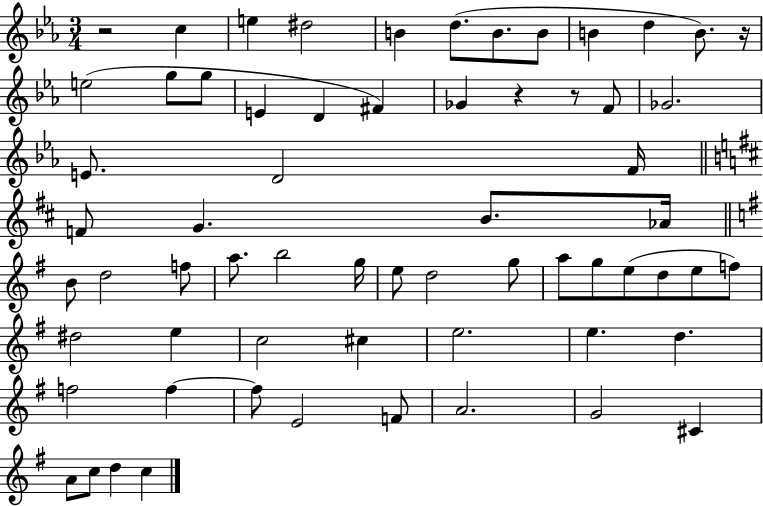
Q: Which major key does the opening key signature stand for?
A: Eb major